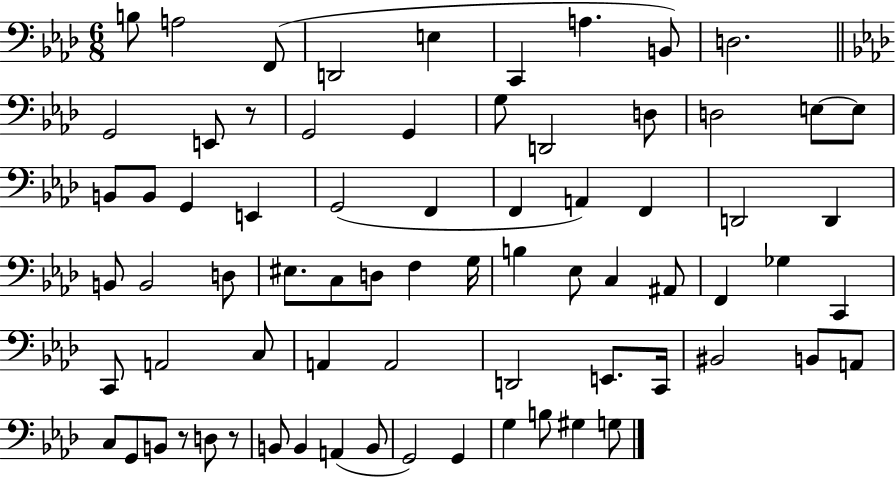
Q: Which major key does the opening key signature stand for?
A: Ab major